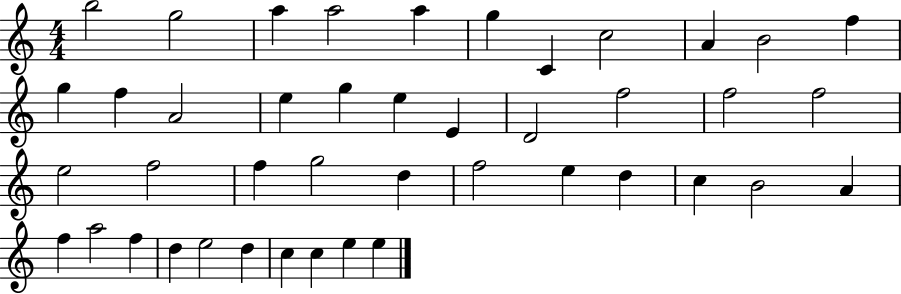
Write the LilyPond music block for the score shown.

{
  \clef treble
  \numericTimeSignature
  \time 4/4
  \key c \major
  b''2 g''2 | a''4 a''2 a''4 | g''4 c'4 c''2 | a'4 b'2 f''4 | \break g''4 f''4 a'2 | e''4 g''4 e''4 e'4 | d'2 f''2 | f''2 f''2 | \break e''2 f''2 | f''4 g''2 d''4 | f''2 e''4 d''4 | c''4 b'2 a'4 | \break f''4 a''2 f''4 | d''4 e''2 d''4 | c''4 c''4 e''4 e''4 | \bar "|."
}